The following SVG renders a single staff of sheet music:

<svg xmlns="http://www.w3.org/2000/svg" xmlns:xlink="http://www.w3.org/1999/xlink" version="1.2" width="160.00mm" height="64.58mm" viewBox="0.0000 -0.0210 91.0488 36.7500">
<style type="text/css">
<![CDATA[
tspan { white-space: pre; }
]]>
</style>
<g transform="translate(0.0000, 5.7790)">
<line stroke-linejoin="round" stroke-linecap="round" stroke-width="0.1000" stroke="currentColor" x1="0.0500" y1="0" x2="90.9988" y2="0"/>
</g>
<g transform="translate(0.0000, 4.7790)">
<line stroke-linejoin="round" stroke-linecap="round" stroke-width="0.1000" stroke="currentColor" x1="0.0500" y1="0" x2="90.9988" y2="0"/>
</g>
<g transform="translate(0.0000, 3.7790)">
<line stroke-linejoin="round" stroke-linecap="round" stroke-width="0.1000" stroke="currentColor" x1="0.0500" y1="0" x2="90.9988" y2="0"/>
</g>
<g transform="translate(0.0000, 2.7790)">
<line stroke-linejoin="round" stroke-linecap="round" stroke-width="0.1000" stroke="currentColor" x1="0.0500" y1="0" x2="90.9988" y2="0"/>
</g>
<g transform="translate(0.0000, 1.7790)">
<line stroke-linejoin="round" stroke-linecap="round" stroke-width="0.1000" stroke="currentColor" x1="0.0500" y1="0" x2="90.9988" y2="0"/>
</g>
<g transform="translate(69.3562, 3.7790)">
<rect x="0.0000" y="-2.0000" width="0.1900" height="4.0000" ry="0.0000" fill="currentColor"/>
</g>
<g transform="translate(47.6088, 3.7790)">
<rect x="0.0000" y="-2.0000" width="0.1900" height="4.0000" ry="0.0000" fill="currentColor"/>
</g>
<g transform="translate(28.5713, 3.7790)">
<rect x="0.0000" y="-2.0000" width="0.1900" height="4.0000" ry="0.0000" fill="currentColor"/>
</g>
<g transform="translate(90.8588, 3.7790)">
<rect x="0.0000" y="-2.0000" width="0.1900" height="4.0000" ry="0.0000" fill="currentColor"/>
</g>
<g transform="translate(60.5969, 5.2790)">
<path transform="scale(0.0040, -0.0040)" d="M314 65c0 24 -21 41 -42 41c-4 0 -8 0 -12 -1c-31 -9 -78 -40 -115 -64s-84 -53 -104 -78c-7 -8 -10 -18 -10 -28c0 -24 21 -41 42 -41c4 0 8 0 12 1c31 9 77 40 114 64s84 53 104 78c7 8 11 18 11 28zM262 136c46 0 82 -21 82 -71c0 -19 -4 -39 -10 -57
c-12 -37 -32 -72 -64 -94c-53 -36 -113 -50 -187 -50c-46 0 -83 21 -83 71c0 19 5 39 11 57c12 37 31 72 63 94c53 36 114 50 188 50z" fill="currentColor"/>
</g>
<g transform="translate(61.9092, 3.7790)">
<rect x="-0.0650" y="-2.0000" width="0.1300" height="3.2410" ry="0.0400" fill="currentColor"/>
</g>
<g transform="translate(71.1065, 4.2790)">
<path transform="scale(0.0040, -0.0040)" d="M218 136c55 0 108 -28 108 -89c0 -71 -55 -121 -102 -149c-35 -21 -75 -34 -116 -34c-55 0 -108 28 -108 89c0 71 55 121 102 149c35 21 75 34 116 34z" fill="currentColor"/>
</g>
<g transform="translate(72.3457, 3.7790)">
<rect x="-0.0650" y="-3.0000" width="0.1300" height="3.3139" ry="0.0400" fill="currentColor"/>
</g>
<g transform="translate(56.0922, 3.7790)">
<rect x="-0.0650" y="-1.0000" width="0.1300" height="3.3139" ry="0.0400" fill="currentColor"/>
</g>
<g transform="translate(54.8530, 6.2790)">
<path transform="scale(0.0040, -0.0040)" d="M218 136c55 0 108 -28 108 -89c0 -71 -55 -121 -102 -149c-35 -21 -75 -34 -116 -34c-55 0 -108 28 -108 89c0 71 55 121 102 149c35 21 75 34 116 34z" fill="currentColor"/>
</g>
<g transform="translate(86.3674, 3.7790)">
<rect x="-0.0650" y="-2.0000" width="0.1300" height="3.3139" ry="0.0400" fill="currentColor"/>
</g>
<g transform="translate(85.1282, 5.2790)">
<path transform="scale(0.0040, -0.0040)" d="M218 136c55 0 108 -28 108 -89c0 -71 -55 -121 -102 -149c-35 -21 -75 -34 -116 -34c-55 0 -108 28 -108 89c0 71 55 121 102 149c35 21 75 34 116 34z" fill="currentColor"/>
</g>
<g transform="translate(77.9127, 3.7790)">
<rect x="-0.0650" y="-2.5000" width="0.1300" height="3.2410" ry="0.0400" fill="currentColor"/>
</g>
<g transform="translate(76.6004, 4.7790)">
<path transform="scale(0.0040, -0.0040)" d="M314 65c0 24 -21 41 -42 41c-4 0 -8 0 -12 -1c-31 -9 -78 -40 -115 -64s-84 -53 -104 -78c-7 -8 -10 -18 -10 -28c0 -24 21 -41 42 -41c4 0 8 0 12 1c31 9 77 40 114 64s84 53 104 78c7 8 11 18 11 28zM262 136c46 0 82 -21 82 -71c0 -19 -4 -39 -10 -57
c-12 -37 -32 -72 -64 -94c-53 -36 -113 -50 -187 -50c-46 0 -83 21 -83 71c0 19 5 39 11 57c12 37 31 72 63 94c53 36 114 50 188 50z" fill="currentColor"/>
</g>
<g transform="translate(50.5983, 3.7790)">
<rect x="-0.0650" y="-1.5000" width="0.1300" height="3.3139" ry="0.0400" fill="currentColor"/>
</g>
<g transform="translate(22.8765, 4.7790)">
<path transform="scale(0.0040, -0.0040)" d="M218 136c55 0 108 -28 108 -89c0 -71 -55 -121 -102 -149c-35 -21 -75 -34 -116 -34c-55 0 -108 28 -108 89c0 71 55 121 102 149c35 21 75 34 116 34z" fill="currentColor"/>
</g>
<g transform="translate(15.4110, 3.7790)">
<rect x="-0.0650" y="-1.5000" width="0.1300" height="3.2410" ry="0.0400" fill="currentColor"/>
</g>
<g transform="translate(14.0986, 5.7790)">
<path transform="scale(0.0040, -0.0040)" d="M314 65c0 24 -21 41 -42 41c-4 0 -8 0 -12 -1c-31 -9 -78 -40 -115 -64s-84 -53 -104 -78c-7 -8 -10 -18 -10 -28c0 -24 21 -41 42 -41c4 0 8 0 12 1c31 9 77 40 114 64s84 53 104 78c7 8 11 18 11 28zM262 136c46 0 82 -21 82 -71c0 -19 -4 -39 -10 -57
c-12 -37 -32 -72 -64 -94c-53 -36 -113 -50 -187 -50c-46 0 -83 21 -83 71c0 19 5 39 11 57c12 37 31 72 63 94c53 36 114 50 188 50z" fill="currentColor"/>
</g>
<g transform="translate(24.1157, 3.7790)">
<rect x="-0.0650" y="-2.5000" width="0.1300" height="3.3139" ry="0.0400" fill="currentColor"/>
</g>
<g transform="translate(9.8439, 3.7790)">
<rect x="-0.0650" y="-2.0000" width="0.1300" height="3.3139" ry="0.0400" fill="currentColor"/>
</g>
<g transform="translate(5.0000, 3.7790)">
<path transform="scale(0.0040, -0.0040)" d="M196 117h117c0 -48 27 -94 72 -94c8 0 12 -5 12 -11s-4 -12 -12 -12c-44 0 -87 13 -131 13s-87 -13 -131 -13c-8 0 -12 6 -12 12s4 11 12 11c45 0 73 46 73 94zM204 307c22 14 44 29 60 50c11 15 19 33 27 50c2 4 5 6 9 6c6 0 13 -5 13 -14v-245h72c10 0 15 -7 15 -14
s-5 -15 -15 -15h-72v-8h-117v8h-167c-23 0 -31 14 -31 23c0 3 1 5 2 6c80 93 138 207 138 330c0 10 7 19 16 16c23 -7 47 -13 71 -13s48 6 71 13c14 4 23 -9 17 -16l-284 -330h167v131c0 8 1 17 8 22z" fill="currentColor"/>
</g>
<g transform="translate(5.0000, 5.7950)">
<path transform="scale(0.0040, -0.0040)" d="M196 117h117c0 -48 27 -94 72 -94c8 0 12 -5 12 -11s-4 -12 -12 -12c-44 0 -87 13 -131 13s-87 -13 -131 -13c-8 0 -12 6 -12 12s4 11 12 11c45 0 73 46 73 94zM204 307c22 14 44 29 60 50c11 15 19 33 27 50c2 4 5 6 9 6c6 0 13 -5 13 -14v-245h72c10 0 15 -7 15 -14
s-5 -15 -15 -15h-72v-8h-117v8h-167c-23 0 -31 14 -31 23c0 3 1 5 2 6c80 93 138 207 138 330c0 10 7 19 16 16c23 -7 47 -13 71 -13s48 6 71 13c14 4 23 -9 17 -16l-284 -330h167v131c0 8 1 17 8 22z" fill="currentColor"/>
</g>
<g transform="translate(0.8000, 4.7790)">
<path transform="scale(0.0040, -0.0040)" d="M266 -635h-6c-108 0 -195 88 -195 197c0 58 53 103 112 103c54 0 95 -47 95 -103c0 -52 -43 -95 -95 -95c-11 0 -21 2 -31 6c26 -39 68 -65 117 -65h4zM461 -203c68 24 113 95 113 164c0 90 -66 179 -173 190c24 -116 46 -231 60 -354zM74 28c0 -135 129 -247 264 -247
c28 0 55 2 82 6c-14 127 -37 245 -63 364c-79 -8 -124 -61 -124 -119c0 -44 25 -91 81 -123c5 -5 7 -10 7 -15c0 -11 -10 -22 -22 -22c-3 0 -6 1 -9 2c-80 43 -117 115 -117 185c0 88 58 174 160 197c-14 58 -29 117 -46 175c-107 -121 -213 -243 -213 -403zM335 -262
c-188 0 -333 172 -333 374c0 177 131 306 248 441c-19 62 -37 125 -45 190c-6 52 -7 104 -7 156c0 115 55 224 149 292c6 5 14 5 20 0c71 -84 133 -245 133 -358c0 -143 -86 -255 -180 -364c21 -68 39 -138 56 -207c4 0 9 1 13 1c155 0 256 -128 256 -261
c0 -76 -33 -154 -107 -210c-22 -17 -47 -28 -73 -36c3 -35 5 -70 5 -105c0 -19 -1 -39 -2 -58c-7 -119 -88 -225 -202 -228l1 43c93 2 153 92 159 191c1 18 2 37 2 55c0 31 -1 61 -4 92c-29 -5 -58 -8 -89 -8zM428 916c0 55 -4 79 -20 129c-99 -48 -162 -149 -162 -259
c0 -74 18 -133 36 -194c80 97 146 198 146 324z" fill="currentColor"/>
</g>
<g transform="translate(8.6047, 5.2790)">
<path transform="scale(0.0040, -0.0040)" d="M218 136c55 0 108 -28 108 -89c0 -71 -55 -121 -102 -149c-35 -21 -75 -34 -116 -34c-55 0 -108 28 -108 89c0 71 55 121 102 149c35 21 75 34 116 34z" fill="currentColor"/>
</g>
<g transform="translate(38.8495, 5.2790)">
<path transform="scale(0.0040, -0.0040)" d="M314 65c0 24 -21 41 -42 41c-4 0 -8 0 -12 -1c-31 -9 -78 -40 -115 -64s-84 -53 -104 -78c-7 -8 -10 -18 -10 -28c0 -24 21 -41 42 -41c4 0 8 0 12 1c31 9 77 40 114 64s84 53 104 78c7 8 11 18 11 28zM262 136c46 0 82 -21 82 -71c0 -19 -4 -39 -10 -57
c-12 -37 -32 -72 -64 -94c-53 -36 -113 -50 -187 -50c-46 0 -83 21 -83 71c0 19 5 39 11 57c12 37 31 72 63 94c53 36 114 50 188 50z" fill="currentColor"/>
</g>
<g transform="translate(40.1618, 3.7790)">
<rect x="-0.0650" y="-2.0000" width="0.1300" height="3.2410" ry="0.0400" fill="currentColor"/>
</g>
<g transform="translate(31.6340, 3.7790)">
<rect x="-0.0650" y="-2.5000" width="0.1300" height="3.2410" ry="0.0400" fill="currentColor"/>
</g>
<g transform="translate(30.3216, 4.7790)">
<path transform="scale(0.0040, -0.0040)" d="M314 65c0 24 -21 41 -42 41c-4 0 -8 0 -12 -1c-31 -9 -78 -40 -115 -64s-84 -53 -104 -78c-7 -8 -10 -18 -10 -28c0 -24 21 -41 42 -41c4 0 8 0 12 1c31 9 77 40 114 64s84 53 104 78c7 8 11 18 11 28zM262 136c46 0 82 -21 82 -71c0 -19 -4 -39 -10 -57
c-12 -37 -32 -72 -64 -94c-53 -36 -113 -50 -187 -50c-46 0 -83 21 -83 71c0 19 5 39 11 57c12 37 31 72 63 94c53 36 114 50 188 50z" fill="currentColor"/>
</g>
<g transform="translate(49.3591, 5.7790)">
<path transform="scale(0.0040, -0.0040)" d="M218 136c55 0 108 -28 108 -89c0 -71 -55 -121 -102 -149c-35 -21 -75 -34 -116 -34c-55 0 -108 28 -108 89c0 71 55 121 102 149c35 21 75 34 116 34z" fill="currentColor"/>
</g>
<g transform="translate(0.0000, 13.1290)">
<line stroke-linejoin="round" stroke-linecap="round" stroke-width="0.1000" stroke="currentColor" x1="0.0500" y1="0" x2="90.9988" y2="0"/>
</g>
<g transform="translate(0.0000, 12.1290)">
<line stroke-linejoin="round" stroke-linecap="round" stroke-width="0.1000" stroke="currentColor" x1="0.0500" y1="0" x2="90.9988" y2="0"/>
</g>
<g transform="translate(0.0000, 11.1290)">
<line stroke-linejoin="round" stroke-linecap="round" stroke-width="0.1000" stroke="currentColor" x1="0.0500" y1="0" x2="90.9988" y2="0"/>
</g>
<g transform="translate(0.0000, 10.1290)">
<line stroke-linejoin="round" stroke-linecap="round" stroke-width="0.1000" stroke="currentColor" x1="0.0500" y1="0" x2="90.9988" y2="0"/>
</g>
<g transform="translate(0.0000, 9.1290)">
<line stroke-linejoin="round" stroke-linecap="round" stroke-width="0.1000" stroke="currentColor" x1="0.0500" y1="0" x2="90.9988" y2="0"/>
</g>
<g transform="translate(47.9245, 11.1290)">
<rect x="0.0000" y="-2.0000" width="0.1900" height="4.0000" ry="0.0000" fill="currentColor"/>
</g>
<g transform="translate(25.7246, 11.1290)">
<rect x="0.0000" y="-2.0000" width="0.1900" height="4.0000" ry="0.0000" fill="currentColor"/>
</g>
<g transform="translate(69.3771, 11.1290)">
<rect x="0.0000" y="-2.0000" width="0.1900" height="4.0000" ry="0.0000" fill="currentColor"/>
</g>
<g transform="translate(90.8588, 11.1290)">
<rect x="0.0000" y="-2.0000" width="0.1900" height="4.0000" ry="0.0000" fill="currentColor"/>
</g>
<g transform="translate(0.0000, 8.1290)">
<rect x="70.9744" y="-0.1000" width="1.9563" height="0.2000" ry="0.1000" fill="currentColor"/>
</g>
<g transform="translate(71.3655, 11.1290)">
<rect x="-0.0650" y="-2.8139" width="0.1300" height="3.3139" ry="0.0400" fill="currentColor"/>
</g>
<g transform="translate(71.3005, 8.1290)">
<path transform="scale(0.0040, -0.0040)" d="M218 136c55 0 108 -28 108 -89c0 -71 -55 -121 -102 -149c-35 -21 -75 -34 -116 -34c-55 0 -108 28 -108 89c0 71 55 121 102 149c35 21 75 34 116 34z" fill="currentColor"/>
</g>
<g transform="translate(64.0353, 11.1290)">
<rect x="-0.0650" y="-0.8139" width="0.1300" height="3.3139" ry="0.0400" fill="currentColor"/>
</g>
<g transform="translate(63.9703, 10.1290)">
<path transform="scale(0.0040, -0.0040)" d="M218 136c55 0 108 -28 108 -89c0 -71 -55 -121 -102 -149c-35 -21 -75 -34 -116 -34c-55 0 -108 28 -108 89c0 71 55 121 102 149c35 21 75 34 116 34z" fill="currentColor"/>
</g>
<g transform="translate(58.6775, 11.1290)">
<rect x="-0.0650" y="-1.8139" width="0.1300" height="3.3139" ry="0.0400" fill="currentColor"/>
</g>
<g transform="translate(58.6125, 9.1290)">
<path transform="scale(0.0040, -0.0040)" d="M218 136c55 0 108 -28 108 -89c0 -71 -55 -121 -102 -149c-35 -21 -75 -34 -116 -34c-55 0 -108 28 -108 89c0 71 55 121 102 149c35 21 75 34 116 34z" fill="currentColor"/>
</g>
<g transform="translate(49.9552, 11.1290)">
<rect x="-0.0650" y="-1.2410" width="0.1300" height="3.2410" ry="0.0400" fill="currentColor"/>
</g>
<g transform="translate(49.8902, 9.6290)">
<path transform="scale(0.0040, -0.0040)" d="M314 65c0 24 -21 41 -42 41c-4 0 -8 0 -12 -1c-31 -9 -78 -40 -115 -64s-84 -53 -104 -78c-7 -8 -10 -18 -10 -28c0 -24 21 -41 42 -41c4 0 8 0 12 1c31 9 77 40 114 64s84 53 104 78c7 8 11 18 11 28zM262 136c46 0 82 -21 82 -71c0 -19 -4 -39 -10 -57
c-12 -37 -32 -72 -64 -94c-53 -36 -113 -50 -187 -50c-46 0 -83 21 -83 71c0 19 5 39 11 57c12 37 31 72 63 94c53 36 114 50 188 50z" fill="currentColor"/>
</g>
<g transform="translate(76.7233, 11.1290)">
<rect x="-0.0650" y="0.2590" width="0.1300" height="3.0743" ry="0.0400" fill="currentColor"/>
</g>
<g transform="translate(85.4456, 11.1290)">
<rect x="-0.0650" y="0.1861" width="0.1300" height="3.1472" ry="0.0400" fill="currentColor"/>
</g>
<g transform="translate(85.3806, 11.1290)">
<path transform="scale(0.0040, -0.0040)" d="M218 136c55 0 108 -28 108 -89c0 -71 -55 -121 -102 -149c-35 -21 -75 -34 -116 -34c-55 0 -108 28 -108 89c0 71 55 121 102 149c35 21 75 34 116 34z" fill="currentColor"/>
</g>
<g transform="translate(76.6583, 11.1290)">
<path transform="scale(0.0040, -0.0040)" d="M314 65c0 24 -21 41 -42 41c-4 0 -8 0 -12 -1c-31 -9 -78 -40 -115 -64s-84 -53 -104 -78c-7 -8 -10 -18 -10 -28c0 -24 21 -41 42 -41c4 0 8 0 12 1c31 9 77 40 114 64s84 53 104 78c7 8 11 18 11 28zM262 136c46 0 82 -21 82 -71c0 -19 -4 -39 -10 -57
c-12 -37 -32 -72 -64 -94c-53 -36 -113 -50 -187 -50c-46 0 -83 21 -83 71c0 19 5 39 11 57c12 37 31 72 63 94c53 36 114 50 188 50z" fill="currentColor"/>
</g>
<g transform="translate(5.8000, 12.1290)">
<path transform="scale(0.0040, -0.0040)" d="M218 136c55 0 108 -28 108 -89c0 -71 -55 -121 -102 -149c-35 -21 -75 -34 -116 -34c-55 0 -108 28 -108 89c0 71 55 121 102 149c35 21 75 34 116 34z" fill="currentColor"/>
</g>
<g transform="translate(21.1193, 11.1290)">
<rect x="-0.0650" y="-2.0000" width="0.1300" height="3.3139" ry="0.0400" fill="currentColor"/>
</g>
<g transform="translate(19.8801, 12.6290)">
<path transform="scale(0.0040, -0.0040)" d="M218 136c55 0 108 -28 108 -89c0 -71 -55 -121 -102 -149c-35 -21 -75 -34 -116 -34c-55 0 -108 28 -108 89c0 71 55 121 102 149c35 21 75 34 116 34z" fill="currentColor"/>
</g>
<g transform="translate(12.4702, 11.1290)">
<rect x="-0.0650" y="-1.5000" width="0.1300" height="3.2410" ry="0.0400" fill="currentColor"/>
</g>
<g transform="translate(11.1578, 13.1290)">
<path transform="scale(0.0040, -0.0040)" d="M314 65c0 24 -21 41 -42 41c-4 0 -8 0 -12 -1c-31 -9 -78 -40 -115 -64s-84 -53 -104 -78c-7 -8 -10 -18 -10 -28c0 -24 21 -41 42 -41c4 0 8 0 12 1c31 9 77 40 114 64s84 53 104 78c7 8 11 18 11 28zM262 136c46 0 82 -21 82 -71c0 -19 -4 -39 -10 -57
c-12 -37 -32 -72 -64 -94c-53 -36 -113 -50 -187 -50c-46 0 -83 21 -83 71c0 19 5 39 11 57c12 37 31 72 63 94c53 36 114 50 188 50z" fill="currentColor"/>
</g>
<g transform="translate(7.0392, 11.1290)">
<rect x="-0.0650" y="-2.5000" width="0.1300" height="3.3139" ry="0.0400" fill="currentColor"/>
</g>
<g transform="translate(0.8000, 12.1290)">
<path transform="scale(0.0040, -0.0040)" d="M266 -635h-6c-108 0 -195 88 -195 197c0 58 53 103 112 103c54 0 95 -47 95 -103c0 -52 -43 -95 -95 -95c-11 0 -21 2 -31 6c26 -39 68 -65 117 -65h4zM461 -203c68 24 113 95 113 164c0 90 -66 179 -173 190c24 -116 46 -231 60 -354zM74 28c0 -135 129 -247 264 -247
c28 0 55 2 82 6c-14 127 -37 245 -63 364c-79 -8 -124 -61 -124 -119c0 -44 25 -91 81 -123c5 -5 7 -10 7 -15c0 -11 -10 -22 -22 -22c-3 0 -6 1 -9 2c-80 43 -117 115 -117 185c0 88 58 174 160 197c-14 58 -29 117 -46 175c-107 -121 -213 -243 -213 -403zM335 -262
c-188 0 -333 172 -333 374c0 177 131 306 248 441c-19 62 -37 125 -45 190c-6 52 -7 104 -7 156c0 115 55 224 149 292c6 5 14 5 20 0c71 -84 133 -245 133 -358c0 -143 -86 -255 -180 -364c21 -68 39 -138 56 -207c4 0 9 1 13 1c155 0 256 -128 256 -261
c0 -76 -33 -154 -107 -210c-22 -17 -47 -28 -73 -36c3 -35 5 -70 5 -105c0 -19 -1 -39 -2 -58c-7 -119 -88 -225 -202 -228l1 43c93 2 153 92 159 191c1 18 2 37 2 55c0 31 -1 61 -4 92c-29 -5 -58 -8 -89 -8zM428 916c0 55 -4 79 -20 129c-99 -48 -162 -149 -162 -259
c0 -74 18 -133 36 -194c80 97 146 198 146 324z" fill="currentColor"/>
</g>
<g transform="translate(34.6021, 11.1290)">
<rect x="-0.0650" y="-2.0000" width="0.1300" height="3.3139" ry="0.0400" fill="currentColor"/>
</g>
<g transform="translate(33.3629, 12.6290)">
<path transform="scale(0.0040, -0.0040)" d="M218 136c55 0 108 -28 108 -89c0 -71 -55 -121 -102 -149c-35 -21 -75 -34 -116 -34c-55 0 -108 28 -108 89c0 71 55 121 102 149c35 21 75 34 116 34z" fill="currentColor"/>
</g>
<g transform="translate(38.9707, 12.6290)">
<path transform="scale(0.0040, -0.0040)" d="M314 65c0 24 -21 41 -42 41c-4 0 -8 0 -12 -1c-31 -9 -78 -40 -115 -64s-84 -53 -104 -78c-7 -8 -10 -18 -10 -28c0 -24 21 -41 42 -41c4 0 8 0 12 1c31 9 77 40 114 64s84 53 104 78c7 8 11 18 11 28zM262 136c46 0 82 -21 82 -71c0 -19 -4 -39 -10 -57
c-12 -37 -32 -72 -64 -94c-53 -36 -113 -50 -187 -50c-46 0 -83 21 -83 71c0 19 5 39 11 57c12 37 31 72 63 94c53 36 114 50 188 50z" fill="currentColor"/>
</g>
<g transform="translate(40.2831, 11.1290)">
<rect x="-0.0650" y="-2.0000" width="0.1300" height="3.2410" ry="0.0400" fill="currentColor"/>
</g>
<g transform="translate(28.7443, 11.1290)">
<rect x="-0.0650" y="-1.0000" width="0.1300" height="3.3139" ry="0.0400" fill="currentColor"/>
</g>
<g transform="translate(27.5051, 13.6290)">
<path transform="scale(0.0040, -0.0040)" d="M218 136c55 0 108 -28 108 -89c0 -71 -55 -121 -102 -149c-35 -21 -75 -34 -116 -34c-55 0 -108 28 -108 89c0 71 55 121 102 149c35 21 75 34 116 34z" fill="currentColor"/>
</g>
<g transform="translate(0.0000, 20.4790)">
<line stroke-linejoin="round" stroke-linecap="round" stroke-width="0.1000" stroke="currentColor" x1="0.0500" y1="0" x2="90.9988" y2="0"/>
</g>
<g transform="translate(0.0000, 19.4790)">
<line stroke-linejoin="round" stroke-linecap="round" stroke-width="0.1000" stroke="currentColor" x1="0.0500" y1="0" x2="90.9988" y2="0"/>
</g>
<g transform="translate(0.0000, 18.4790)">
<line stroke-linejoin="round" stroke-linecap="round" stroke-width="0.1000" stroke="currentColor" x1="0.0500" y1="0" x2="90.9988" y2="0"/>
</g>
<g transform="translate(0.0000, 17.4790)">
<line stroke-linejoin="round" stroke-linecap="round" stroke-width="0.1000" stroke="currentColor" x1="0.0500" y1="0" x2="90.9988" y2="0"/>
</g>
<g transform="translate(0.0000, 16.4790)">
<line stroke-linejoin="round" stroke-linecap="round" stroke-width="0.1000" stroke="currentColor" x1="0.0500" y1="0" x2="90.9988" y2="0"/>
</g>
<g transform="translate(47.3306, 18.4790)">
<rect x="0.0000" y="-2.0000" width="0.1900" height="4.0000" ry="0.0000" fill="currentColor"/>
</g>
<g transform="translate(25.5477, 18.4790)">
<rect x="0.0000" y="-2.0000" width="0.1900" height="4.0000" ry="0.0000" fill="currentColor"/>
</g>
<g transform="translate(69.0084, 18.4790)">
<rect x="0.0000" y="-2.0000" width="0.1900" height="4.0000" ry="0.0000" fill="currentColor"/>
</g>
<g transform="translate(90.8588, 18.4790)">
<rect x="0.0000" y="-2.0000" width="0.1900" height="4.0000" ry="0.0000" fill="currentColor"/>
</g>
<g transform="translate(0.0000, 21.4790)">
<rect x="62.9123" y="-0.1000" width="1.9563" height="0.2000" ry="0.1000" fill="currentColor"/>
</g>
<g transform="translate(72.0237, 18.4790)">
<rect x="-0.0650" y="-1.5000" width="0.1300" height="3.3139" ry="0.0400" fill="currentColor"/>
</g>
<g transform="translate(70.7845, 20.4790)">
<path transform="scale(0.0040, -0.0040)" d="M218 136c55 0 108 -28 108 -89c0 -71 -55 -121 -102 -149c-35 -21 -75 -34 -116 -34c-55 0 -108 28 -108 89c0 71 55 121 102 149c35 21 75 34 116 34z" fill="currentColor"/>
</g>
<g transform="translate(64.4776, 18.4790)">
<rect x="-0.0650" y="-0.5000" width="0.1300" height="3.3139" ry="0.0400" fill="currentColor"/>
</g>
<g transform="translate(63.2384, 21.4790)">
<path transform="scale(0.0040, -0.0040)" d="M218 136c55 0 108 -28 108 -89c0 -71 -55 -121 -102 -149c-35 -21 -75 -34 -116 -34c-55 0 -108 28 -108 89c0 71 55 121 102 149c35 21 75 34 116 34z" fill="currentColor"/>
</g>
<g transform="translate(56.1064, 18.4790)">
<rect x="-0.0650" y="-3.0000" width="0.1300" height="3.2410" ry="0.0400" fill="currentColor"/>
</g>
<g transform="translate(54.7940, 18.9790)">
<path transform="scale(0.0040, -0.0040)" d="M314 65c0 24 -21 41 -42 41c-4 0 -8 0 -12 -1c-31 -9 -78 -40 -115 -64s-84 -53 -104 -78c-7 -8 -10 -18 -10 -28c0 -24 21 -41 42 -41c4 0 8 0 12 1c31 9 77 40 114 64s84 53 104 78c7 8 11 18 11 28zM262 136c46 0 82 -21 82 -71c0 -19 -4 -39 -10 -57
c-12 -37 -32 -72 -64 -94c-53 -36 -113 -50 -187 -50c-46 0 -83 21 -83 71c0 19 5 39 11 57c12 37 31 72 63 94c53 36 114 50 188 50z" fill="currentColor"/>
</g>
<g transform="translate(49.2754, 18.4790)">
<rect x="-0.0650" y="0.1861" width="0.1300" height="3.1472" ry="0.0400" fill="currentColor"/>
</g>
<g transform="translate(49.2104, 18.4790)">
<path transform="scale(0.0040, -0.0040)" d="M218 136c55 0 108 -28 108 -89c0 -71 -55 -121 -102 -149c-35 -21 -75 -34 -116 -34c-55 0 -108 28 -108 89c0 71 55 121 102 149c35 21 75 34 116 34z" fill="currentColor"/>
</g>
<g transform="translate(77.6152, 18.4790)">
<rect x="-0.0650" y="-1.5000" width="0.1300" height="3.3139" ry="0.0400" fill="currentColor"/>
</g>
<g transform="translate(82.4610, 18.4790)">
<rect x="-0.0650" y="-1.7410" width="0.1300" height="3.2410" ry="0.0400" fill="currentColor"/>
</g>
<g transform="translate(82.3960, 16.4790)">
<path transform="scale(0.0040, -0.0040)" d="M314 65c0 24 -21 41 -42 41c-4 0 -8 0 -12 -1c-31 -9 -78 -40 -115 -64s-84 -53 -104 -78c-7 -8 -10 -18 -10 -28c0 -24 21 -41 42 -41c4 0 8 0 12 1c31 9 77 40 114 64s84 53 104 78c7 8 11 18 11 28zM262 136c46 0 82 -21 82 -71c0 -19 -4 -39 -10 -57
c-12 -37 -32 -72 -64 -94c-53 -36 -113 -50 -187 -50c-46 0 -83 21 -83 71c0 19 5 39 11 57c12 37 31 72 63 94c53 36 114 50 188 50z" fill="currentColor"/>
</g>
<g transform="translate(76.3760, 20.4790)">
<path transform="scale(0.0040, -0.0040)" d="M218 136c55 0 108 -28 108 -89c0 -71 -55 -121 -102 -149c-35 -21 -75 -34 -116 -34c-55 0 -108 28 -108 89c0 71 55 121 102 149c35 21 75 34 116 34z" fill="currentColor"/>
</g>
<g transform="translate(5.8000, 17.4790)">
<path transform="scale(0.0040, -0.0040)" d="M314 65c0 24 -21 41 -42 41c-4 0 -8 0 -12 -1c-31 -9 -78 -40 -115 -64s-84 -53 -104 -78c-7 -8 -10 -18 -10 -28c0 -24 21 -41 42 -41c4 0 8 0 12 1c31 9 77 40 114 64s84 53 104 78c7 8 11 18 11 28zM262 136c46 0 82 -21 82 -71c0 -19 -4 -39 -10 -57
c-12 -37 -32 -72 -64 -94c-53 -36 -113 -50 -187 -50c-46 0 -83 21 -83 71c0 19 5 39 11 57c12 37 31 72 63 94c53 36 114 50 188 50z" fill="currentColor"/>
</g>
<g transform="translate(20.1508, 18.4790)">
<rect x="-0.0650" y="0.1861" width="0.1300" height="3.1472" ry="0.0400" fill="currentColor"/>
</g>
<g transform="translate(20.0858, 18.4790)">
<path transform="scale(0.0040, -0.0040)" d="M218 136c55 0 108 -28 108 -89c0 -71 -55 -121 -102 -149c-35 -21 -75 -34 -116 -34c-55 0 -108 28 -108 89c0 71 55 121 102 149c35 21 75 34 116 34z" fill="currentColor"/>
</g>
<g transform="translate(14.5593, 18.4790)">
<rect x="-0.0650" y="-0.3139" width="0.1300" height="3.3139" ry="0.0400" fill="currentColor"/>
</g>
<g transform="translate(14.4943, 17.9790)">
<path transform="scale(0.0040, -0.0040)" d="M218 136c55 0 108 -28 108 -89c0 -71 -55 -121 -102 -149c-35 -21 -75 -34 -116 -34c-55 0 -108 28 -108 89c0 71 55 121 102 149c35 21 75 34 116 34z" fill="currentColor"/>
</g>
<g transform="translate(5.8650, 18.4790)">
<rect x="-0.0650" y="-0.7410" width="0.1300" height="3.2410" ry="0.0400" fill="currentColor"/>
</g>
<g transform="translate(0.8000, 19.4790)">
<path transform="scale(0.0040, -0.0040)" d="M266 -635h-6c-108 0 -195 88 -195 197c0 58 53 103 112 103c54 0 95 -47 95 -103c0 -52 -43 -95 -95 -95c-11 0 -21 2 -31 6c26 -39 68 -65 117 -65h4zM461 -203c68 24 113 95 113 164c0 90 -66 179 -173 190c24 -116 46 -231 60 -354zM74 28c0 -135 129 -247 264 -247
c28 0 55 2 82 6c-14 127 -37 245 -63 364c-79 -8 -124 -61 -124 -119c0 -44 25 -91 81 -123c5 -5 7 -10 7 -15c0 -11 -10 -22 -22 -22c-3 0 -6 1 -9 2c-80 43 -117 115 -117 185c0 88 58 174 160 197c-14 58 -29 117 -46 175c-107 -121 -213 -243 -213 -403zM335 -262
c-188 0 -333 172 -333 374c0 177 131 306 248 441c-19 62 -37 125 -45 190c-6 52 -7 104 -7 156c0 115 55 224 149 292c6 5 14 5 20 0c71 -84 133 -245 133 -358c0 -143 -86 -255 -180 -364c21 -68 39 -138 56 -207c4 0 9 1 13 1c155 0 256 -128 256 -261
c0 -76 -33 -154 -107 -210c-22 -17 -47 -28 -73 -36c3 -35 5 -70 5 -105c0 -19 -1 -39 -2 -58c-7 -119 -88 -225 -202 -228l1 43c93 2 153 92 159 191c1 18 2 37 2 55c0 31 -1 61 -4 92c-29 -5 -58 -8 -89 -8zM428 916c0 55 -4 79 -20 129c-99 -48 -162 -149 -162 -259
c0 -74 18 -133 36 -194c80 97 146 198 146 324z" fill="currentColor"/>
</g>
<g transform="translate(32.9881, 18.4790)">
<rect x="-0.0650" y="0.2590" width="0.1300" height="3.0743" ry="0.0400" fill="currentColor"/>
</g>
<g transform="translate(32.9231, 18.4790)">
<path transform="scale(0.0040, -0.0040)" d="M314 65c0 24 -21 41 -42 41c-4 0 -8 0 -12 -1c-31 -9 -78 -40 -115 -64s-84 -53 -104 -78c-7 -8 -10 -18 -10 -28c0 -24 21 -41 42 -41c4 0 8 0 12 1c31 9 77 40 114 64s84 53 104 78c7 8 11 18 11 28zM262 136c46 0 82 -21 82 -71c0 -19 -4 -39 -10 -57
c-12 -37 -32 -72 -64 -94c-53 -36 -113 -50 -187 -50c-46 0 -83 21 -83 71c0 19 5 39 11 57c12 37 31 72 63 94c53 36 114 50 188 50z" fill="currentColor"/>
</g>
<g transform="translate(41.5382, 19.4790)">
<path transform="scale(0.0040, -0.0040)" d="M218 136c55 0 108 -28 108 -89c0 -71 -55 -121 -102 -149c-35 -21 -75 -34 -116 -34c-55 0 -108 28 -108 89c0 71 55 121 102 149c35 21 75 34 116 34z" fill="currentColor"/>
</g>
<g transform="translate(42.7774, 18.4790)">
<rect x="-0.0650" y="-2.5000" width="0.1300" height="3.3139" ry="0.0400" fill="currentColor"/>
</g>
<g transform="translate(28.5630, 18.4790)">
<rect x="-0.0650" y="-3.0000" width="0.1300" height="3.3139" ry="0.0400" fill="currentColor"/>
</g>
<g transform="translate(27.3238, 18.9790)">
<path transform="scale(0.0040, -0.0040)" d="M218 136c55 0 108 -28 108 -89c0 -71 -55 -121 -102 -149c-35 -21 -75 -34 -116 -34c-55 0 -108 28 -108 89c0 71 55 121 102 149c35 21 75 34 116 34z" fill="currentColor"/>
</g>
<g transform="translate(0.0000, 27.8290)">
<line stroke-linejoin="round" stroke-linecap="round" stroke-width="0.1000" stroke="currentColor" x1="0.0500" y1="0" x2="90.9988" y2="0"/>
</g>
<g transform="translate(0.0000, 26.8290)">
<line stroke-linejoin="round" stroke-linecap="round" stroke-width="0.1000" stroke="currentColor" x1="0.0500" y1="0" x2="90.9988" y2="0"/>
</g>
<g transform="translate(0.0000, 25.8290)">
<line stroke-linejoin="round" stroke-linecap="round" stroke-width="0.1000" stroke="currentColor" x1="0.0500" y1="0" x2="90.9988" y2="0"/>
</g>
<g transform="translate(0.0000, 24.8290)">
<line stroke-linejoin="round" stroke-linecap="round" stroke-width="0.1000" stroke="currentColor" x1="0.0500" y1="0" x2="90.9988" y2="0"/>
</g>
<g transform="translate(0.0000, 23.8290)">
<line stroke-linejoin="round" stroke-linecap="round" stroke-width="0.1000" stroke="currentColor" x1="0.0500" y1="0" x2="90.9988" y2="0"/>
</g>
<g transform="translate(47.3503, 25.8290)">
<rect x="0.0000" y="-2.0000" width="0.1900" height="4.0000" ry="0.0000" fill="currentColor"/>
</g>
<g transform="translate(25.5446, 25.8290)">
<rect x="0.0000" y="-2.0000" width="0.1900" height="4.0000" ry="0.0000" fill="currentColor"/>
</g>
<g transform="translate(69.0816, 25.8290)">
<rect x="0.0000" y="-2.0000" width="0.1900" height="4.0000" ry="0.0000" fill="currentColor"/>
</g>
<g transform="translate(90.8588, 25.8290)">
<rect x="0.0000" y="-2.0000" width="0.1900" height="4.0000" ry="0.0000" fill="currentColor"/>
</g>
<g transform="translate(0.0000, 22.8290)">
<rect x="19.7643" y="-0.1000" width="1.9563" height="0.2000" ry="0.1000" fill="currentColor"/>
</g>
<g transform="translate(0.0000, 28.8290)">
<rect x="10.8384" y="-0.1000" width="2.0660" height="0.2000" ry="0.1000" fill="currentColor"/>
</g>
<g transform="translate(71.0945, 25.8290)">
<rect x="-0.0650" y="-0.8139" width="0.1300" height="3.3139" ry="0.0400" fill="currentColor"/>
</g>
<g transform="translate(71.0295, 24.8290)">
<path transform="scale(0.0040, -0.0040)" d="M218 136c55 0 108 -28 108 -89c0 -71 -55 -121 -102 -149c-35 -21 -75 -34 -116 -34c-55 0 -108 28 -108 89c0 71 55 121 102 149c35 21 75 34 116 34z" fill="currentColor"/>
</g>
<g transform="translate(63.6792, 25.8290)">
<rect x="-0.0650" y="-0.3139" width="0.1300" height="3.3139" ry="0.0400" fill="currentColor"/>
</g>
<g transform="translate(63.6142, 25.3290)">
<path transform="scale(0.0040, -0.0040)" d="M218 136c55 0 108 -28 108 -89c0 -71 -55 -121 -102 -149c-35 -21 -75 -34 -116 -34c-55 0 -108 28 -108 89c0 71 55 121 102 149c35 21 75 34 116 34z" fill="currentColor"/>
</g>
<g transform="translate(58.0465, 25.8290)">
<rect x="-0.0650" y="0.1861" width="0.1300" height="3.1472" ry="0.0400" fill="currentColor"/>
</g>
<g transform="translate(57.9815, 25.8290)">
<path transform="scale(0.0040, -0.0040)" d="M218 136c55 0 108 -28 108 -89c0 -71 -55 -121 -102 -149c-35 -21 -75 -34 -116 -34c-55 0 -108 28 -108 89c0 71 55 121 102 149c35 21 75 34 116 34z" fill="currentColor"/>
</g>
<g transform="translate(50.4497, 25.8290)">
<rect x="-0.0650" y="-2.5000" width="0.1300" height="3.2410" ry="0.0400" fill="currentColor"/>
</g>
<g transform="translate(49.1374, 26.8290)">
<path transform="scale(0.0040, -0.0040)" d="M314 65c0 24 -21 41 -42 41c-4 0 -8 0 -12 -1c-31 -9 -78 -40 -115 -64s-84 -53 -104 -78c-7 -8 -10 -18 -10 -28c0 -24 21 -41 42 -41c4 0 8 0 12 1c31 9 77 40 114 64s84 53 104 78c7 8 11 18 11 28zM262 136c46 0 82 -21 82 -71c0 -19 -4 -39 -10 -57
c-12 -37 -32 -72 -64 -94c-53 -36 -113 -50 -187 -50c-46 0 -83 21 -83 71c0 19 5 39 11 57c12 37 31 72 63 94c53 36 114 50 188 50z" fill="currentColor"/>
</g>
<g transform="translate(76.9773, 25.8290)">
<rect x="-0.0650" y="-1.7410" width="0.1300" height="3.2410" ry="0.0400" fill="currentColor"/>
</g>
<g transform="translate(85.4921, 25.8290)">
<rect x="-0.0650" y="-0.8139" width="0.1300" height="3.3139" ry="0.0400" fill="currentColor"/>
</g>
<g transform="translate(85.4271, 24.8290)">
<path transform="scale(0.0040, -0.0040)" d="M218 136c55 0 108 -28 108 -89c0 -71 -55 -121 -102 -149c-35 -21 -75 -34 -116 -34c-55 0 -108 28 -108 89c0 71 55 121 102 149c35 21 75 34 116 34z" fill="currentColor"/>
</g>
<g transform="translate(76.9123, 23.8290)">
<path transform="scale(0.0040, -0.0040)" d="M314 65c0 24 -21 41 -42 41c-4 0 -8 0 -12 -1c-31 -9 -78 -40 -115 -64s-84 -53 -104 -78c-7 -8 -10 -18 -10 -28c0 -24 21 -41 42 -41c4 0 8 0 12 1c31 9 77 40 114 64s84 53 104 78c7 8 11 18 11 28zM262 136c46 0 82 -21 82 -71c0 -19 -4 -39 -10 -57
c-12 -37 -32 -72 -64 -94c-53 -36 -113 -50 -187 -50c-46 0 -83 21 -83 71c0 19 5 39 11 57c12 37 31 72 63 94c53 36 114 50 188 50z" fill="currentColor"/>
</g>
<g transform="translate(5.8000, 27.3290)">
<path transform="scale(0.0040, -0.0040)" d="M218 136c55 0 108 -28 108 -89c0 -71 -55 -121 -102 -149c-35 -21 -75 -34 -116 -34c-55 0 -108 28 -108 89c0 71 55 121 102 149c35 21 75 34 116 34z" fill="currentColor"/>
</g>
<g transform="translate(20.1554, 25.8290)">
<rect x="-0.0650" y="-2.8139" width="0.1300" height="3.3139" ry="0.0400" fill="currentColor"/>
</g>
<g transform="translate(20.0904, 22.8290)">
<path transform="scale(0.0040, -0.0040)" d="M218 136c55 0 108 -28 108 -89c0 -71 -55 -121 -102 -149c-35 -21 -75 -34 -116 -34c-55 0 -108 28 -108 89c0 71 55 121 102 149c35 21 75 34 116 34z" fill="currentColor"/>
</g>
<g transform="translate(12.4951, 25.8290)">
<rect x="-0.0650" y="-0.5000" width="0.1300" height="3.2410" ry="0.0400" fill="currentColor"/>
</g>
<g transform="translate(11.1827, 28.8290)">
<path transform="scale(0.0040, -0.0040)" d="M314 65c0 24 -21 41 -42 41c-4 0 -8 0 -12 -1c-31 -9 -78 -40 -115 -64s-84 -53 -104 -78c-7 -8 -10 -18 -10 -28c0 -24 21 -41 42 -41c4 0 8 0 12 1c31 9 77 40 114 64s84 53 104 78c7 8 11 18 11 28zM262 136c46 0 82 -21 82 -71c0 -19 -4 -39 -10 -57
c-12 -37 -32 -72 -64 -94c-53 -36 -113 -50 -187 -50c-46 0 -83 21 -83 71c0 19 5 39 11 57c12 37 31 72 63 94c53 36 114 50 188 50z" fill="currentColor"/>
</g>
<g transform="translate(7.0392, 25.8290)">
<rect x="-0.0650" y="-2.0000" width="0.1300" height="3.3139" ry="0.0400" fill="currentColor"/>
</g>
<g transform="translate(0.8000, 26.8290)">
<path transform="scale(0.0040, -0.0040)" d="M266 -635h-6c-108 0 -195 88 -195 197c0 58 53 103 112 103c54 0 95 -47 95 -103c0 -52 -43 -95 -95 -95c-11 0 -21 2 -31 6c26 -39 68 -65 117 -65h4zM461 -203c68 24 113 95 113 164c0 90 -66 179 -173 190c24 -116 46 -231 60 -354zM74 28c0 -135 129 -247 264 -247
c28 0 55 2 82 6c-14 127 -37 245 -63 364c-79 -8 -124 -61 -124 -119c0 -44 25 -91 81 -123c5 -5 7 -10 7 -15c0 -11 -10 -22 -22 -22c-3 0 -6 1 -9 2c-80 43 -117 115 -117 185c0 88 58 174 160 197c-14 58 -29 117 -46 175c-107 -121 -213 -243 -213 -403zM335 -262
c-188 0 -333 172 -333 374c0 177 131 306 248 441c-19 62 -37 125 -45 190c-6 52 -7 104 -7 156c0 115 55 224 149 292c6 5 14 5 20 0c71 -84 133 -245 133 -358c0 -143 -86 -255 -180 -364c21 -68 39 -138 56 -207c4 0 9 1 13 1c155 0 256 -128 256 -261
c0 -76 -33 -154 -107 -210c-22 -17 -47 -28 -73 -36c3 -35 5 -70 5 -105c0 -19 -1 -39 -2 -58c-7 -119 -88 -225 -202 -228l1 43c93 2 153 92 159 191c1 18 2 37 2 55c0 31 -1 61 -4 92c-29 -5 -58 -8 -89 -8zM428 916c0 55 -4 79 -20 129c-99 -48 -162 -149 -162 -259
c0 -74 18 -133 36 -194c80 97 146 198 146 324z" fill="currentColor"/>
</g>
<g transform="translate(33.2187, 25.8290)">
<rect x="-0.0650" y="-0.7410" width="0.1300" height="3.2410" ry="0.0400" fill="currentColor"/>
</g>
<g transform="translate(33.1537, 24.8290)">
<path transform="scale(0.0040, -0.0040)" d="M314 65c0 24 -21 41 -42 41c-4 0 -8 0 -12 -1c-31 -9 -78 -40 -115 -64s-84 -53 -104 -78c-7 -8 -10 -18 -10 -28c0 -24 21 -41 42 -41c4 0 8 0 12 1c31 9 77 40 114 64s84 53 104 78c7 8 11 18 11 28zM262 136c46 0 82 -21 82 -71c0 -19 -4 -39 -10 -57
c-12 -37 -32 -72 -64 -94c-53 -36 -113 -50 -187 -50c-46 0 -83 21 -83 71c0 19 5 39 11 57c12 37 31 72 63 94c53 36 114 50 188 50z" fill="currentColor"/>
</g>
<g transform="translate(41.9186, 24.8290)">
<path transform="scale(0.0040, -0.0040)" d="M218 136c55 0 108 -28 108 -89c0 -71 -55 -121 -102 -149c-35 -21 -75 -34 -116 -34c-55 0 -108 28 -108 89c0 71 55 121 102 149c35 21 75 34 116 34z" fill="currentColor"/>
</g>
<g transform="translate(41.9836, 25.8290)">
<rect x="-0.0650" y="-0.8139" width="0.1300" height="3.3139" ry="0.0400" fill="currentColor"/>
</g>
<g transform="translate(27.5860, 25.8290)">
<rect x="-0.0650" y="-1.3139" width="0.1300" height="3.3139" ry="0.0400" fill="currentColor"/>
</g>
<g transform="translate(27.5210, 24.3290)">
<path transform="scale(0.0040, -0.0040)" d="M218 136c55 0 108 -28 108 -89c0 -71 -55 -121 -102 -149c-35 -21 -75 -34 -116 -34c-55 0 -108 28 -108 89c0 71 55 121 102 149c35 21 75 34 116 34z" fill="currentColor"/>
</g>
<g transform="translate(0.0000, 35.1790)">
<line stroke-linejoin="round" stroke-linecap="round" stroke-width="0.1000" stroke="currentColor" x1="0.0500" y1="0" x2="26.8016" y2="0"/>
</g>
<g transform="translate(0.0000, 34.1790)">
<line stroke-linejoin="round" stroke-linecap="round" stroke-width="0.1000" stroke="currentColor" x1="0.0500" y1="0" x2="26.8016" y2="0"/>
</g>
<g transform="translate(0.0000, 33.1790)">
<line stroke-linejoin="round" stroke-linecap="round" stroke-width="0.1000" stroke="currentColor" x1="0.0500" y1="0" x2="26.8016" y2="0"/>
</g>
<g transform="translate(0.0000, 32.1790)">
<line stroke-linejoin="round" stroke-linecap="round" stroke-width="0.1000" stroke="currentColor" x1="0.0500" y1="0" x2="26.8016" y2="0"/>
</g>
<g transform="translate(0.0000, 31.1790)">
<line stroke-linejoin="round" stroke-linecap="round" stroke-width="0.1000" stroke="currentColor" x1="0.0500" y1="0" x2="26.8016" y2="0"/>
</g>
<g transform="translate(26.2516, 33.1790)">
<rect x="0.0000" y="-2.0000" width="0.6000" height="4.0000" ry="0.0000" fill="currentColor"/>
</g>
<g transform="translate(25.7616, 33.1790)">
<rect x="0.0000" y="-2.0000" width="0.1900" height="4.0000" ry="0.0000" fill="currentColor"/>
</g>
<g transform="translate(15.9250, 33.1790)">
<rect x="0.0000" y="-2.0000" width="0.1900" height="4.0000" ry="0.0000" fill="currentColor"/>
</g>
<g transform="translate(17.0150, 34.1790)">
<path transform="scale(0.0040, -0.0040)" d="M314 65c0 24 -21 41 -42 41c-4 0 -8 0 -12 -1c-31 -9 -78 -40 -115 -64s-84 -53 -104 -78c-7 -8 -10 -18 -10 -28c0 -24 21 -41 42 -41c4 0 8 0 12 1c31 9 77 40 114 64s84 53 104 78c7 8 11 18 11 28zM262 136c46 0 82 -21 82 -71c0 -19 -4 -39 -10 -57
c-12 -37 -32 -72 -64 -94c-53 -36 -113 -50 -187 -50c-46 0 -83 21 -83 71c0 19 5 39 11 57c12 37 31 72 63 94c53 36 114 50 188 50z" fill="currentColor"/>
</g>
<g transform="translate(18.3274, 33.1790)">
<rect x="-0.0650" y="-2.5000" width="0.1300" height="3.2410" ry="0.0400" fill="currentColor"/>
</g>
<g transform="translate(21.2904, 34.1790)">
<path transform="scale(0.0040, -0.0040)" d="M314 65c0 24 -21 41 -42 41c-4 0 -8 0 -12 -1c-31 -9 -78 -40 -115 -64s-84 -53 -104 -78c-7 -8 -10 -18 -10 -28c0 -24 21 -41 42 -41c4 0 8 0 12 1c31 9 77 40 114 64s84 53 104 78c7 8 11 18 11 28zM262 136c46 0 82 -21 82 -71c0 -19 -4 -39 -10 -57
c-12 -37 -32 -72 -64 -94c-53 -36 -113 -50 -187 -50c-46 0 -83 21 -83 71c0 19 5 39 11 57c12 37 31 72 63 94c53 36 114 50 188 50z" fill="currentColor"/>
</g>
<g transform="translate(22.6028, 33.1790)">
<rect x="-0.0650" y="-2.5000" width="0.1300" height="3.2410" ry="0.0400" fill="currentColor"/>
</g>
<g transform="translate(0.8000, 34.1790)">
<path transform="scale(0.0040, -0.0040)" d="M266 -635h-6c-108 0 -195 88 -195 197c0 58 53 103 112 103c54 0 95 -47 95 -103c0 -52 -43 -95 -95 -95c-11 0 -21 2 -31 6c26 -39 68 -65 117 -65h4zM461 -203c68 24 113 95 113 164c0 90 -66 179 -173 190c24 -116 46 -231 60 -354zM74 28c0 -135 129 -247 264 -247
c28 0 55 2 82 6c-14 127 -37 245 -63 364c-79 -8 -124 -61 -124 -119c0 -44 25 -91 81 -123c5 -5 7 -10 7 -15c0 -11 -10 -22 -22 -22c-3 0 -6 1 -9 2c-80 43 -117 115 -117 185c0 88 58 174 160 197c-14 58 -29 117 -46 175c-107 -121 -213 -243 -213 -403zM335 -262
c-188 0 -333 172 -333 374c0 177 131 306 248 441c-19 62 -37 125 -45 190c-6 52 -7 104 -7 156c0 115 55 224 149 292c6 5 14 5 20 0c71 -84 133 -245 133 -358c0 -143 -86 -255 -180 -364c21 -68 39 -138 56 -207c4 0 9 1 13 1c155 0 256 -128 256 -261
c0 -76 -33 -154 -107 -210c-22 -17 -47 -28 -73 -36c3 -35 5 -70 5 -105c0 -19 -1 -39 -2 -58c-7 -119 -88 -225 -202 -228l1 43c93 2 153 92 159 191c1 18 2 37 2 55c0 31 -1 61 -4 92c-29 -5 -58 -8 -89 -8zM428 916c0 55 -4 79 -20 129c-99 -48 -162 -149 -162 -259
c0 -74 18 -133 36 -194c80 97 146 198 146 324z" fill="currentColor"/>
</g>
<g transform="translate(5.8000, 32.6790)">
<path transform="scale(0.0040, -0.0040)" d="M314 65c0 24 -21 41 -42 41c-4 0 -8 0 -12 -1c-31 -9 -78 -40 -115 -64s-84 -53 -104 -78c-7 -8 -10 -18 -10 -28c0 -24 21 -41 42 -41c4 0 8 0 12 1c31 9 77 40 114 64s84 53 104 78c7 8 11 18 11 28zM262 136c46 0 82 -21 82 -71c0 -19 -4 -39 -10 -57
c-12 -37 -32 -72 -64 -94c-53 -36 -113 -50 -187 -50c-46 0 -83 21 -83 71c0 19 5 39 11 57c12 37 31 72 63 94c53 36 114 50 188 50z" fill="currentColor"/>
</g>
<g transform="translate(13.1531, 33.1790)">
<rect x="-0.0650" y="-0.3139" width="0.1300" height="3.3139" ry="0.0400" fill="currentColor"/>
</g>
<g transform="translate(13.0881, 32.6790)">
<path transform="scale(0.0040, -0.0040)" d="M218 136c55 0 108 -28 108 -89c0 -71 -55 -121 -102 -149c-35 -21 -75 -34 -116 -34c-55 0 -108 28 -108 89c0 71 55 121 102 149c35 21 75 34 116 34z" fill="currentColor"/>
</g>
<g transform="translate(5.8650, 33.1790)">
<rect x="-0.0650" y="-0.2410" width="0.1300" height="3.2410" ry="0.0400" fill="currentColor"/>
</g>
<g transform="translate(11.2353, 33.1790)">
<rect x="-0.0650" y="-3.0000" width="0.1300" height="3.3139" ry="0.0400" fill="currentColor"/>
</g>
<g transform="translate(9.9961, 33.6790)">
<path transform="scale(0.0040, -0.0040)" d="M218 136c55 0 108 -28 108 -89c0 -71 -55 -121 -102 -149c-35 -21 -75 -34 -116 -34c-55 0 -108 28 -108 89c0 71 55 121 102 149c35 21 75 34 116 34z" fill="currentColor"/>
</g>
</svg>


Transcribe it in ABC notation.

X:1
T:
M:4/4
L:1/8
K:C
F2 E4 G2 | G4 F4 | E2 D2 F4 | A2 G4 F2 |
G2 E4 F2 | D2 F2 F4 | e4 f2 d2 | a2 B4 B2 |
d4 c2 B2 | A2 B4 G2 | B2 A4 C2 | E2 E2 f4 |
F2 C4 a2 | e2 d4 d2 | G4 B2 c2 | d2 f4 d2 |
c4 A2 c2 | G4 G4 |]